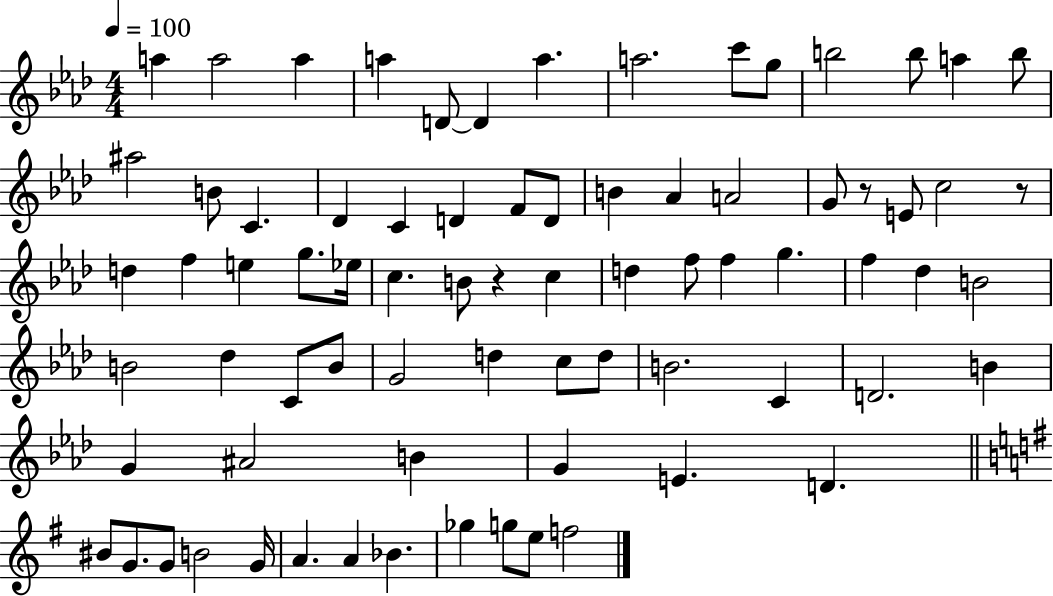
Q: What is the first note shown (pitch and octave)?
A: A5